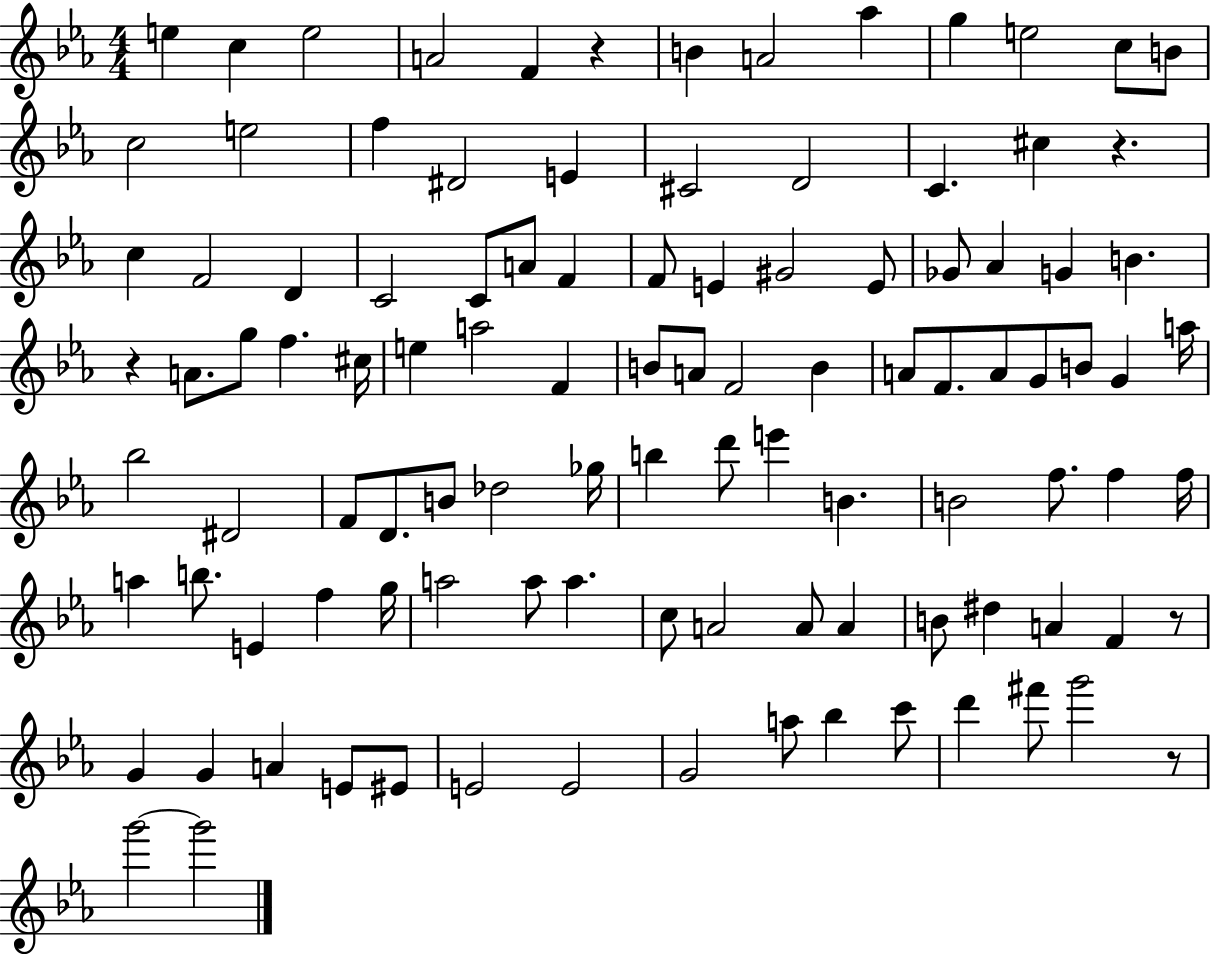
X:1
T:
M:4/4
L:1/8
K:Eb
=e2 c2 =e4 | =A4 F2 z2 | =B2 =A4 _a2 | g2 =e4 c =B |
c4 =e4 | f2 ^D4 =E2 | ^C4 D4 | C3 ^c2 z3 |
c2 F4 D2 | C4 C =A F2 | F =E2 ^G4 =E | _G A2 =G2 =B3 |
z2 =A3/2 g f3 ^c/2 | =e2 =a4 F2 | =B =A F4 =B2 | =A F3/2 =A G =B G2 =a/2 |
b4 ^D4 | F D3/2 =B _d4 _g/2 | =b2 d' =e'2 =B3 | =B4 f3/2 f2 f/2 |
=a2 =b3/2 =E2 f2 g/2 | =a4 =a =a3 | c =A4 =A =A2 | =B ^d2 =A2 F2 z |
G2 G2 =A2 =E ^E | =E4 =E4 | G4 =a b2 c' | d'2 ^f' g'4 z |
g'4- g'4 |]